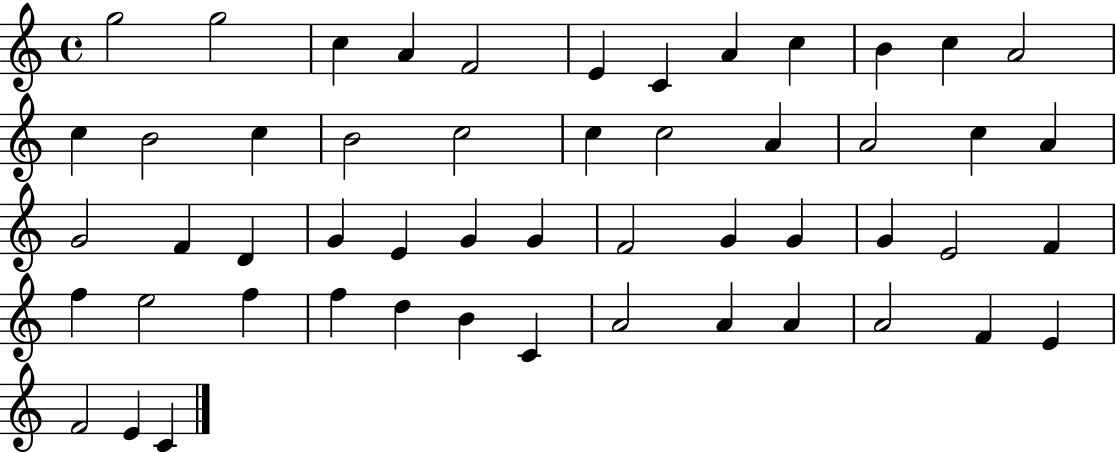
{
  \clef treble
  \time 4/4
  \defaultTimeSignature
  \key c \major
  g''2 g''2 | c''4 a'4 f'2 | e'4 c'4 a'4 c''4 | b'4 c''4 a'2 | \break c''4 b'2 c''4 | b'2 c''2 | c''4 c''2 a'4 | a'2 c''4 a'4 | \break g'2 f'4 d'4 | g'4 e'4 g'4 g'4 | f'2 g'4 g'4 | g'4 e'2 f'4 | \break f''4 e''2 f''4 | f''4 d''4 b'4 c'4 | a'2 a'4 a'4 | a'2 f'4 e'4 | \break f'2 e'4 c'4 | \bar "|."
}